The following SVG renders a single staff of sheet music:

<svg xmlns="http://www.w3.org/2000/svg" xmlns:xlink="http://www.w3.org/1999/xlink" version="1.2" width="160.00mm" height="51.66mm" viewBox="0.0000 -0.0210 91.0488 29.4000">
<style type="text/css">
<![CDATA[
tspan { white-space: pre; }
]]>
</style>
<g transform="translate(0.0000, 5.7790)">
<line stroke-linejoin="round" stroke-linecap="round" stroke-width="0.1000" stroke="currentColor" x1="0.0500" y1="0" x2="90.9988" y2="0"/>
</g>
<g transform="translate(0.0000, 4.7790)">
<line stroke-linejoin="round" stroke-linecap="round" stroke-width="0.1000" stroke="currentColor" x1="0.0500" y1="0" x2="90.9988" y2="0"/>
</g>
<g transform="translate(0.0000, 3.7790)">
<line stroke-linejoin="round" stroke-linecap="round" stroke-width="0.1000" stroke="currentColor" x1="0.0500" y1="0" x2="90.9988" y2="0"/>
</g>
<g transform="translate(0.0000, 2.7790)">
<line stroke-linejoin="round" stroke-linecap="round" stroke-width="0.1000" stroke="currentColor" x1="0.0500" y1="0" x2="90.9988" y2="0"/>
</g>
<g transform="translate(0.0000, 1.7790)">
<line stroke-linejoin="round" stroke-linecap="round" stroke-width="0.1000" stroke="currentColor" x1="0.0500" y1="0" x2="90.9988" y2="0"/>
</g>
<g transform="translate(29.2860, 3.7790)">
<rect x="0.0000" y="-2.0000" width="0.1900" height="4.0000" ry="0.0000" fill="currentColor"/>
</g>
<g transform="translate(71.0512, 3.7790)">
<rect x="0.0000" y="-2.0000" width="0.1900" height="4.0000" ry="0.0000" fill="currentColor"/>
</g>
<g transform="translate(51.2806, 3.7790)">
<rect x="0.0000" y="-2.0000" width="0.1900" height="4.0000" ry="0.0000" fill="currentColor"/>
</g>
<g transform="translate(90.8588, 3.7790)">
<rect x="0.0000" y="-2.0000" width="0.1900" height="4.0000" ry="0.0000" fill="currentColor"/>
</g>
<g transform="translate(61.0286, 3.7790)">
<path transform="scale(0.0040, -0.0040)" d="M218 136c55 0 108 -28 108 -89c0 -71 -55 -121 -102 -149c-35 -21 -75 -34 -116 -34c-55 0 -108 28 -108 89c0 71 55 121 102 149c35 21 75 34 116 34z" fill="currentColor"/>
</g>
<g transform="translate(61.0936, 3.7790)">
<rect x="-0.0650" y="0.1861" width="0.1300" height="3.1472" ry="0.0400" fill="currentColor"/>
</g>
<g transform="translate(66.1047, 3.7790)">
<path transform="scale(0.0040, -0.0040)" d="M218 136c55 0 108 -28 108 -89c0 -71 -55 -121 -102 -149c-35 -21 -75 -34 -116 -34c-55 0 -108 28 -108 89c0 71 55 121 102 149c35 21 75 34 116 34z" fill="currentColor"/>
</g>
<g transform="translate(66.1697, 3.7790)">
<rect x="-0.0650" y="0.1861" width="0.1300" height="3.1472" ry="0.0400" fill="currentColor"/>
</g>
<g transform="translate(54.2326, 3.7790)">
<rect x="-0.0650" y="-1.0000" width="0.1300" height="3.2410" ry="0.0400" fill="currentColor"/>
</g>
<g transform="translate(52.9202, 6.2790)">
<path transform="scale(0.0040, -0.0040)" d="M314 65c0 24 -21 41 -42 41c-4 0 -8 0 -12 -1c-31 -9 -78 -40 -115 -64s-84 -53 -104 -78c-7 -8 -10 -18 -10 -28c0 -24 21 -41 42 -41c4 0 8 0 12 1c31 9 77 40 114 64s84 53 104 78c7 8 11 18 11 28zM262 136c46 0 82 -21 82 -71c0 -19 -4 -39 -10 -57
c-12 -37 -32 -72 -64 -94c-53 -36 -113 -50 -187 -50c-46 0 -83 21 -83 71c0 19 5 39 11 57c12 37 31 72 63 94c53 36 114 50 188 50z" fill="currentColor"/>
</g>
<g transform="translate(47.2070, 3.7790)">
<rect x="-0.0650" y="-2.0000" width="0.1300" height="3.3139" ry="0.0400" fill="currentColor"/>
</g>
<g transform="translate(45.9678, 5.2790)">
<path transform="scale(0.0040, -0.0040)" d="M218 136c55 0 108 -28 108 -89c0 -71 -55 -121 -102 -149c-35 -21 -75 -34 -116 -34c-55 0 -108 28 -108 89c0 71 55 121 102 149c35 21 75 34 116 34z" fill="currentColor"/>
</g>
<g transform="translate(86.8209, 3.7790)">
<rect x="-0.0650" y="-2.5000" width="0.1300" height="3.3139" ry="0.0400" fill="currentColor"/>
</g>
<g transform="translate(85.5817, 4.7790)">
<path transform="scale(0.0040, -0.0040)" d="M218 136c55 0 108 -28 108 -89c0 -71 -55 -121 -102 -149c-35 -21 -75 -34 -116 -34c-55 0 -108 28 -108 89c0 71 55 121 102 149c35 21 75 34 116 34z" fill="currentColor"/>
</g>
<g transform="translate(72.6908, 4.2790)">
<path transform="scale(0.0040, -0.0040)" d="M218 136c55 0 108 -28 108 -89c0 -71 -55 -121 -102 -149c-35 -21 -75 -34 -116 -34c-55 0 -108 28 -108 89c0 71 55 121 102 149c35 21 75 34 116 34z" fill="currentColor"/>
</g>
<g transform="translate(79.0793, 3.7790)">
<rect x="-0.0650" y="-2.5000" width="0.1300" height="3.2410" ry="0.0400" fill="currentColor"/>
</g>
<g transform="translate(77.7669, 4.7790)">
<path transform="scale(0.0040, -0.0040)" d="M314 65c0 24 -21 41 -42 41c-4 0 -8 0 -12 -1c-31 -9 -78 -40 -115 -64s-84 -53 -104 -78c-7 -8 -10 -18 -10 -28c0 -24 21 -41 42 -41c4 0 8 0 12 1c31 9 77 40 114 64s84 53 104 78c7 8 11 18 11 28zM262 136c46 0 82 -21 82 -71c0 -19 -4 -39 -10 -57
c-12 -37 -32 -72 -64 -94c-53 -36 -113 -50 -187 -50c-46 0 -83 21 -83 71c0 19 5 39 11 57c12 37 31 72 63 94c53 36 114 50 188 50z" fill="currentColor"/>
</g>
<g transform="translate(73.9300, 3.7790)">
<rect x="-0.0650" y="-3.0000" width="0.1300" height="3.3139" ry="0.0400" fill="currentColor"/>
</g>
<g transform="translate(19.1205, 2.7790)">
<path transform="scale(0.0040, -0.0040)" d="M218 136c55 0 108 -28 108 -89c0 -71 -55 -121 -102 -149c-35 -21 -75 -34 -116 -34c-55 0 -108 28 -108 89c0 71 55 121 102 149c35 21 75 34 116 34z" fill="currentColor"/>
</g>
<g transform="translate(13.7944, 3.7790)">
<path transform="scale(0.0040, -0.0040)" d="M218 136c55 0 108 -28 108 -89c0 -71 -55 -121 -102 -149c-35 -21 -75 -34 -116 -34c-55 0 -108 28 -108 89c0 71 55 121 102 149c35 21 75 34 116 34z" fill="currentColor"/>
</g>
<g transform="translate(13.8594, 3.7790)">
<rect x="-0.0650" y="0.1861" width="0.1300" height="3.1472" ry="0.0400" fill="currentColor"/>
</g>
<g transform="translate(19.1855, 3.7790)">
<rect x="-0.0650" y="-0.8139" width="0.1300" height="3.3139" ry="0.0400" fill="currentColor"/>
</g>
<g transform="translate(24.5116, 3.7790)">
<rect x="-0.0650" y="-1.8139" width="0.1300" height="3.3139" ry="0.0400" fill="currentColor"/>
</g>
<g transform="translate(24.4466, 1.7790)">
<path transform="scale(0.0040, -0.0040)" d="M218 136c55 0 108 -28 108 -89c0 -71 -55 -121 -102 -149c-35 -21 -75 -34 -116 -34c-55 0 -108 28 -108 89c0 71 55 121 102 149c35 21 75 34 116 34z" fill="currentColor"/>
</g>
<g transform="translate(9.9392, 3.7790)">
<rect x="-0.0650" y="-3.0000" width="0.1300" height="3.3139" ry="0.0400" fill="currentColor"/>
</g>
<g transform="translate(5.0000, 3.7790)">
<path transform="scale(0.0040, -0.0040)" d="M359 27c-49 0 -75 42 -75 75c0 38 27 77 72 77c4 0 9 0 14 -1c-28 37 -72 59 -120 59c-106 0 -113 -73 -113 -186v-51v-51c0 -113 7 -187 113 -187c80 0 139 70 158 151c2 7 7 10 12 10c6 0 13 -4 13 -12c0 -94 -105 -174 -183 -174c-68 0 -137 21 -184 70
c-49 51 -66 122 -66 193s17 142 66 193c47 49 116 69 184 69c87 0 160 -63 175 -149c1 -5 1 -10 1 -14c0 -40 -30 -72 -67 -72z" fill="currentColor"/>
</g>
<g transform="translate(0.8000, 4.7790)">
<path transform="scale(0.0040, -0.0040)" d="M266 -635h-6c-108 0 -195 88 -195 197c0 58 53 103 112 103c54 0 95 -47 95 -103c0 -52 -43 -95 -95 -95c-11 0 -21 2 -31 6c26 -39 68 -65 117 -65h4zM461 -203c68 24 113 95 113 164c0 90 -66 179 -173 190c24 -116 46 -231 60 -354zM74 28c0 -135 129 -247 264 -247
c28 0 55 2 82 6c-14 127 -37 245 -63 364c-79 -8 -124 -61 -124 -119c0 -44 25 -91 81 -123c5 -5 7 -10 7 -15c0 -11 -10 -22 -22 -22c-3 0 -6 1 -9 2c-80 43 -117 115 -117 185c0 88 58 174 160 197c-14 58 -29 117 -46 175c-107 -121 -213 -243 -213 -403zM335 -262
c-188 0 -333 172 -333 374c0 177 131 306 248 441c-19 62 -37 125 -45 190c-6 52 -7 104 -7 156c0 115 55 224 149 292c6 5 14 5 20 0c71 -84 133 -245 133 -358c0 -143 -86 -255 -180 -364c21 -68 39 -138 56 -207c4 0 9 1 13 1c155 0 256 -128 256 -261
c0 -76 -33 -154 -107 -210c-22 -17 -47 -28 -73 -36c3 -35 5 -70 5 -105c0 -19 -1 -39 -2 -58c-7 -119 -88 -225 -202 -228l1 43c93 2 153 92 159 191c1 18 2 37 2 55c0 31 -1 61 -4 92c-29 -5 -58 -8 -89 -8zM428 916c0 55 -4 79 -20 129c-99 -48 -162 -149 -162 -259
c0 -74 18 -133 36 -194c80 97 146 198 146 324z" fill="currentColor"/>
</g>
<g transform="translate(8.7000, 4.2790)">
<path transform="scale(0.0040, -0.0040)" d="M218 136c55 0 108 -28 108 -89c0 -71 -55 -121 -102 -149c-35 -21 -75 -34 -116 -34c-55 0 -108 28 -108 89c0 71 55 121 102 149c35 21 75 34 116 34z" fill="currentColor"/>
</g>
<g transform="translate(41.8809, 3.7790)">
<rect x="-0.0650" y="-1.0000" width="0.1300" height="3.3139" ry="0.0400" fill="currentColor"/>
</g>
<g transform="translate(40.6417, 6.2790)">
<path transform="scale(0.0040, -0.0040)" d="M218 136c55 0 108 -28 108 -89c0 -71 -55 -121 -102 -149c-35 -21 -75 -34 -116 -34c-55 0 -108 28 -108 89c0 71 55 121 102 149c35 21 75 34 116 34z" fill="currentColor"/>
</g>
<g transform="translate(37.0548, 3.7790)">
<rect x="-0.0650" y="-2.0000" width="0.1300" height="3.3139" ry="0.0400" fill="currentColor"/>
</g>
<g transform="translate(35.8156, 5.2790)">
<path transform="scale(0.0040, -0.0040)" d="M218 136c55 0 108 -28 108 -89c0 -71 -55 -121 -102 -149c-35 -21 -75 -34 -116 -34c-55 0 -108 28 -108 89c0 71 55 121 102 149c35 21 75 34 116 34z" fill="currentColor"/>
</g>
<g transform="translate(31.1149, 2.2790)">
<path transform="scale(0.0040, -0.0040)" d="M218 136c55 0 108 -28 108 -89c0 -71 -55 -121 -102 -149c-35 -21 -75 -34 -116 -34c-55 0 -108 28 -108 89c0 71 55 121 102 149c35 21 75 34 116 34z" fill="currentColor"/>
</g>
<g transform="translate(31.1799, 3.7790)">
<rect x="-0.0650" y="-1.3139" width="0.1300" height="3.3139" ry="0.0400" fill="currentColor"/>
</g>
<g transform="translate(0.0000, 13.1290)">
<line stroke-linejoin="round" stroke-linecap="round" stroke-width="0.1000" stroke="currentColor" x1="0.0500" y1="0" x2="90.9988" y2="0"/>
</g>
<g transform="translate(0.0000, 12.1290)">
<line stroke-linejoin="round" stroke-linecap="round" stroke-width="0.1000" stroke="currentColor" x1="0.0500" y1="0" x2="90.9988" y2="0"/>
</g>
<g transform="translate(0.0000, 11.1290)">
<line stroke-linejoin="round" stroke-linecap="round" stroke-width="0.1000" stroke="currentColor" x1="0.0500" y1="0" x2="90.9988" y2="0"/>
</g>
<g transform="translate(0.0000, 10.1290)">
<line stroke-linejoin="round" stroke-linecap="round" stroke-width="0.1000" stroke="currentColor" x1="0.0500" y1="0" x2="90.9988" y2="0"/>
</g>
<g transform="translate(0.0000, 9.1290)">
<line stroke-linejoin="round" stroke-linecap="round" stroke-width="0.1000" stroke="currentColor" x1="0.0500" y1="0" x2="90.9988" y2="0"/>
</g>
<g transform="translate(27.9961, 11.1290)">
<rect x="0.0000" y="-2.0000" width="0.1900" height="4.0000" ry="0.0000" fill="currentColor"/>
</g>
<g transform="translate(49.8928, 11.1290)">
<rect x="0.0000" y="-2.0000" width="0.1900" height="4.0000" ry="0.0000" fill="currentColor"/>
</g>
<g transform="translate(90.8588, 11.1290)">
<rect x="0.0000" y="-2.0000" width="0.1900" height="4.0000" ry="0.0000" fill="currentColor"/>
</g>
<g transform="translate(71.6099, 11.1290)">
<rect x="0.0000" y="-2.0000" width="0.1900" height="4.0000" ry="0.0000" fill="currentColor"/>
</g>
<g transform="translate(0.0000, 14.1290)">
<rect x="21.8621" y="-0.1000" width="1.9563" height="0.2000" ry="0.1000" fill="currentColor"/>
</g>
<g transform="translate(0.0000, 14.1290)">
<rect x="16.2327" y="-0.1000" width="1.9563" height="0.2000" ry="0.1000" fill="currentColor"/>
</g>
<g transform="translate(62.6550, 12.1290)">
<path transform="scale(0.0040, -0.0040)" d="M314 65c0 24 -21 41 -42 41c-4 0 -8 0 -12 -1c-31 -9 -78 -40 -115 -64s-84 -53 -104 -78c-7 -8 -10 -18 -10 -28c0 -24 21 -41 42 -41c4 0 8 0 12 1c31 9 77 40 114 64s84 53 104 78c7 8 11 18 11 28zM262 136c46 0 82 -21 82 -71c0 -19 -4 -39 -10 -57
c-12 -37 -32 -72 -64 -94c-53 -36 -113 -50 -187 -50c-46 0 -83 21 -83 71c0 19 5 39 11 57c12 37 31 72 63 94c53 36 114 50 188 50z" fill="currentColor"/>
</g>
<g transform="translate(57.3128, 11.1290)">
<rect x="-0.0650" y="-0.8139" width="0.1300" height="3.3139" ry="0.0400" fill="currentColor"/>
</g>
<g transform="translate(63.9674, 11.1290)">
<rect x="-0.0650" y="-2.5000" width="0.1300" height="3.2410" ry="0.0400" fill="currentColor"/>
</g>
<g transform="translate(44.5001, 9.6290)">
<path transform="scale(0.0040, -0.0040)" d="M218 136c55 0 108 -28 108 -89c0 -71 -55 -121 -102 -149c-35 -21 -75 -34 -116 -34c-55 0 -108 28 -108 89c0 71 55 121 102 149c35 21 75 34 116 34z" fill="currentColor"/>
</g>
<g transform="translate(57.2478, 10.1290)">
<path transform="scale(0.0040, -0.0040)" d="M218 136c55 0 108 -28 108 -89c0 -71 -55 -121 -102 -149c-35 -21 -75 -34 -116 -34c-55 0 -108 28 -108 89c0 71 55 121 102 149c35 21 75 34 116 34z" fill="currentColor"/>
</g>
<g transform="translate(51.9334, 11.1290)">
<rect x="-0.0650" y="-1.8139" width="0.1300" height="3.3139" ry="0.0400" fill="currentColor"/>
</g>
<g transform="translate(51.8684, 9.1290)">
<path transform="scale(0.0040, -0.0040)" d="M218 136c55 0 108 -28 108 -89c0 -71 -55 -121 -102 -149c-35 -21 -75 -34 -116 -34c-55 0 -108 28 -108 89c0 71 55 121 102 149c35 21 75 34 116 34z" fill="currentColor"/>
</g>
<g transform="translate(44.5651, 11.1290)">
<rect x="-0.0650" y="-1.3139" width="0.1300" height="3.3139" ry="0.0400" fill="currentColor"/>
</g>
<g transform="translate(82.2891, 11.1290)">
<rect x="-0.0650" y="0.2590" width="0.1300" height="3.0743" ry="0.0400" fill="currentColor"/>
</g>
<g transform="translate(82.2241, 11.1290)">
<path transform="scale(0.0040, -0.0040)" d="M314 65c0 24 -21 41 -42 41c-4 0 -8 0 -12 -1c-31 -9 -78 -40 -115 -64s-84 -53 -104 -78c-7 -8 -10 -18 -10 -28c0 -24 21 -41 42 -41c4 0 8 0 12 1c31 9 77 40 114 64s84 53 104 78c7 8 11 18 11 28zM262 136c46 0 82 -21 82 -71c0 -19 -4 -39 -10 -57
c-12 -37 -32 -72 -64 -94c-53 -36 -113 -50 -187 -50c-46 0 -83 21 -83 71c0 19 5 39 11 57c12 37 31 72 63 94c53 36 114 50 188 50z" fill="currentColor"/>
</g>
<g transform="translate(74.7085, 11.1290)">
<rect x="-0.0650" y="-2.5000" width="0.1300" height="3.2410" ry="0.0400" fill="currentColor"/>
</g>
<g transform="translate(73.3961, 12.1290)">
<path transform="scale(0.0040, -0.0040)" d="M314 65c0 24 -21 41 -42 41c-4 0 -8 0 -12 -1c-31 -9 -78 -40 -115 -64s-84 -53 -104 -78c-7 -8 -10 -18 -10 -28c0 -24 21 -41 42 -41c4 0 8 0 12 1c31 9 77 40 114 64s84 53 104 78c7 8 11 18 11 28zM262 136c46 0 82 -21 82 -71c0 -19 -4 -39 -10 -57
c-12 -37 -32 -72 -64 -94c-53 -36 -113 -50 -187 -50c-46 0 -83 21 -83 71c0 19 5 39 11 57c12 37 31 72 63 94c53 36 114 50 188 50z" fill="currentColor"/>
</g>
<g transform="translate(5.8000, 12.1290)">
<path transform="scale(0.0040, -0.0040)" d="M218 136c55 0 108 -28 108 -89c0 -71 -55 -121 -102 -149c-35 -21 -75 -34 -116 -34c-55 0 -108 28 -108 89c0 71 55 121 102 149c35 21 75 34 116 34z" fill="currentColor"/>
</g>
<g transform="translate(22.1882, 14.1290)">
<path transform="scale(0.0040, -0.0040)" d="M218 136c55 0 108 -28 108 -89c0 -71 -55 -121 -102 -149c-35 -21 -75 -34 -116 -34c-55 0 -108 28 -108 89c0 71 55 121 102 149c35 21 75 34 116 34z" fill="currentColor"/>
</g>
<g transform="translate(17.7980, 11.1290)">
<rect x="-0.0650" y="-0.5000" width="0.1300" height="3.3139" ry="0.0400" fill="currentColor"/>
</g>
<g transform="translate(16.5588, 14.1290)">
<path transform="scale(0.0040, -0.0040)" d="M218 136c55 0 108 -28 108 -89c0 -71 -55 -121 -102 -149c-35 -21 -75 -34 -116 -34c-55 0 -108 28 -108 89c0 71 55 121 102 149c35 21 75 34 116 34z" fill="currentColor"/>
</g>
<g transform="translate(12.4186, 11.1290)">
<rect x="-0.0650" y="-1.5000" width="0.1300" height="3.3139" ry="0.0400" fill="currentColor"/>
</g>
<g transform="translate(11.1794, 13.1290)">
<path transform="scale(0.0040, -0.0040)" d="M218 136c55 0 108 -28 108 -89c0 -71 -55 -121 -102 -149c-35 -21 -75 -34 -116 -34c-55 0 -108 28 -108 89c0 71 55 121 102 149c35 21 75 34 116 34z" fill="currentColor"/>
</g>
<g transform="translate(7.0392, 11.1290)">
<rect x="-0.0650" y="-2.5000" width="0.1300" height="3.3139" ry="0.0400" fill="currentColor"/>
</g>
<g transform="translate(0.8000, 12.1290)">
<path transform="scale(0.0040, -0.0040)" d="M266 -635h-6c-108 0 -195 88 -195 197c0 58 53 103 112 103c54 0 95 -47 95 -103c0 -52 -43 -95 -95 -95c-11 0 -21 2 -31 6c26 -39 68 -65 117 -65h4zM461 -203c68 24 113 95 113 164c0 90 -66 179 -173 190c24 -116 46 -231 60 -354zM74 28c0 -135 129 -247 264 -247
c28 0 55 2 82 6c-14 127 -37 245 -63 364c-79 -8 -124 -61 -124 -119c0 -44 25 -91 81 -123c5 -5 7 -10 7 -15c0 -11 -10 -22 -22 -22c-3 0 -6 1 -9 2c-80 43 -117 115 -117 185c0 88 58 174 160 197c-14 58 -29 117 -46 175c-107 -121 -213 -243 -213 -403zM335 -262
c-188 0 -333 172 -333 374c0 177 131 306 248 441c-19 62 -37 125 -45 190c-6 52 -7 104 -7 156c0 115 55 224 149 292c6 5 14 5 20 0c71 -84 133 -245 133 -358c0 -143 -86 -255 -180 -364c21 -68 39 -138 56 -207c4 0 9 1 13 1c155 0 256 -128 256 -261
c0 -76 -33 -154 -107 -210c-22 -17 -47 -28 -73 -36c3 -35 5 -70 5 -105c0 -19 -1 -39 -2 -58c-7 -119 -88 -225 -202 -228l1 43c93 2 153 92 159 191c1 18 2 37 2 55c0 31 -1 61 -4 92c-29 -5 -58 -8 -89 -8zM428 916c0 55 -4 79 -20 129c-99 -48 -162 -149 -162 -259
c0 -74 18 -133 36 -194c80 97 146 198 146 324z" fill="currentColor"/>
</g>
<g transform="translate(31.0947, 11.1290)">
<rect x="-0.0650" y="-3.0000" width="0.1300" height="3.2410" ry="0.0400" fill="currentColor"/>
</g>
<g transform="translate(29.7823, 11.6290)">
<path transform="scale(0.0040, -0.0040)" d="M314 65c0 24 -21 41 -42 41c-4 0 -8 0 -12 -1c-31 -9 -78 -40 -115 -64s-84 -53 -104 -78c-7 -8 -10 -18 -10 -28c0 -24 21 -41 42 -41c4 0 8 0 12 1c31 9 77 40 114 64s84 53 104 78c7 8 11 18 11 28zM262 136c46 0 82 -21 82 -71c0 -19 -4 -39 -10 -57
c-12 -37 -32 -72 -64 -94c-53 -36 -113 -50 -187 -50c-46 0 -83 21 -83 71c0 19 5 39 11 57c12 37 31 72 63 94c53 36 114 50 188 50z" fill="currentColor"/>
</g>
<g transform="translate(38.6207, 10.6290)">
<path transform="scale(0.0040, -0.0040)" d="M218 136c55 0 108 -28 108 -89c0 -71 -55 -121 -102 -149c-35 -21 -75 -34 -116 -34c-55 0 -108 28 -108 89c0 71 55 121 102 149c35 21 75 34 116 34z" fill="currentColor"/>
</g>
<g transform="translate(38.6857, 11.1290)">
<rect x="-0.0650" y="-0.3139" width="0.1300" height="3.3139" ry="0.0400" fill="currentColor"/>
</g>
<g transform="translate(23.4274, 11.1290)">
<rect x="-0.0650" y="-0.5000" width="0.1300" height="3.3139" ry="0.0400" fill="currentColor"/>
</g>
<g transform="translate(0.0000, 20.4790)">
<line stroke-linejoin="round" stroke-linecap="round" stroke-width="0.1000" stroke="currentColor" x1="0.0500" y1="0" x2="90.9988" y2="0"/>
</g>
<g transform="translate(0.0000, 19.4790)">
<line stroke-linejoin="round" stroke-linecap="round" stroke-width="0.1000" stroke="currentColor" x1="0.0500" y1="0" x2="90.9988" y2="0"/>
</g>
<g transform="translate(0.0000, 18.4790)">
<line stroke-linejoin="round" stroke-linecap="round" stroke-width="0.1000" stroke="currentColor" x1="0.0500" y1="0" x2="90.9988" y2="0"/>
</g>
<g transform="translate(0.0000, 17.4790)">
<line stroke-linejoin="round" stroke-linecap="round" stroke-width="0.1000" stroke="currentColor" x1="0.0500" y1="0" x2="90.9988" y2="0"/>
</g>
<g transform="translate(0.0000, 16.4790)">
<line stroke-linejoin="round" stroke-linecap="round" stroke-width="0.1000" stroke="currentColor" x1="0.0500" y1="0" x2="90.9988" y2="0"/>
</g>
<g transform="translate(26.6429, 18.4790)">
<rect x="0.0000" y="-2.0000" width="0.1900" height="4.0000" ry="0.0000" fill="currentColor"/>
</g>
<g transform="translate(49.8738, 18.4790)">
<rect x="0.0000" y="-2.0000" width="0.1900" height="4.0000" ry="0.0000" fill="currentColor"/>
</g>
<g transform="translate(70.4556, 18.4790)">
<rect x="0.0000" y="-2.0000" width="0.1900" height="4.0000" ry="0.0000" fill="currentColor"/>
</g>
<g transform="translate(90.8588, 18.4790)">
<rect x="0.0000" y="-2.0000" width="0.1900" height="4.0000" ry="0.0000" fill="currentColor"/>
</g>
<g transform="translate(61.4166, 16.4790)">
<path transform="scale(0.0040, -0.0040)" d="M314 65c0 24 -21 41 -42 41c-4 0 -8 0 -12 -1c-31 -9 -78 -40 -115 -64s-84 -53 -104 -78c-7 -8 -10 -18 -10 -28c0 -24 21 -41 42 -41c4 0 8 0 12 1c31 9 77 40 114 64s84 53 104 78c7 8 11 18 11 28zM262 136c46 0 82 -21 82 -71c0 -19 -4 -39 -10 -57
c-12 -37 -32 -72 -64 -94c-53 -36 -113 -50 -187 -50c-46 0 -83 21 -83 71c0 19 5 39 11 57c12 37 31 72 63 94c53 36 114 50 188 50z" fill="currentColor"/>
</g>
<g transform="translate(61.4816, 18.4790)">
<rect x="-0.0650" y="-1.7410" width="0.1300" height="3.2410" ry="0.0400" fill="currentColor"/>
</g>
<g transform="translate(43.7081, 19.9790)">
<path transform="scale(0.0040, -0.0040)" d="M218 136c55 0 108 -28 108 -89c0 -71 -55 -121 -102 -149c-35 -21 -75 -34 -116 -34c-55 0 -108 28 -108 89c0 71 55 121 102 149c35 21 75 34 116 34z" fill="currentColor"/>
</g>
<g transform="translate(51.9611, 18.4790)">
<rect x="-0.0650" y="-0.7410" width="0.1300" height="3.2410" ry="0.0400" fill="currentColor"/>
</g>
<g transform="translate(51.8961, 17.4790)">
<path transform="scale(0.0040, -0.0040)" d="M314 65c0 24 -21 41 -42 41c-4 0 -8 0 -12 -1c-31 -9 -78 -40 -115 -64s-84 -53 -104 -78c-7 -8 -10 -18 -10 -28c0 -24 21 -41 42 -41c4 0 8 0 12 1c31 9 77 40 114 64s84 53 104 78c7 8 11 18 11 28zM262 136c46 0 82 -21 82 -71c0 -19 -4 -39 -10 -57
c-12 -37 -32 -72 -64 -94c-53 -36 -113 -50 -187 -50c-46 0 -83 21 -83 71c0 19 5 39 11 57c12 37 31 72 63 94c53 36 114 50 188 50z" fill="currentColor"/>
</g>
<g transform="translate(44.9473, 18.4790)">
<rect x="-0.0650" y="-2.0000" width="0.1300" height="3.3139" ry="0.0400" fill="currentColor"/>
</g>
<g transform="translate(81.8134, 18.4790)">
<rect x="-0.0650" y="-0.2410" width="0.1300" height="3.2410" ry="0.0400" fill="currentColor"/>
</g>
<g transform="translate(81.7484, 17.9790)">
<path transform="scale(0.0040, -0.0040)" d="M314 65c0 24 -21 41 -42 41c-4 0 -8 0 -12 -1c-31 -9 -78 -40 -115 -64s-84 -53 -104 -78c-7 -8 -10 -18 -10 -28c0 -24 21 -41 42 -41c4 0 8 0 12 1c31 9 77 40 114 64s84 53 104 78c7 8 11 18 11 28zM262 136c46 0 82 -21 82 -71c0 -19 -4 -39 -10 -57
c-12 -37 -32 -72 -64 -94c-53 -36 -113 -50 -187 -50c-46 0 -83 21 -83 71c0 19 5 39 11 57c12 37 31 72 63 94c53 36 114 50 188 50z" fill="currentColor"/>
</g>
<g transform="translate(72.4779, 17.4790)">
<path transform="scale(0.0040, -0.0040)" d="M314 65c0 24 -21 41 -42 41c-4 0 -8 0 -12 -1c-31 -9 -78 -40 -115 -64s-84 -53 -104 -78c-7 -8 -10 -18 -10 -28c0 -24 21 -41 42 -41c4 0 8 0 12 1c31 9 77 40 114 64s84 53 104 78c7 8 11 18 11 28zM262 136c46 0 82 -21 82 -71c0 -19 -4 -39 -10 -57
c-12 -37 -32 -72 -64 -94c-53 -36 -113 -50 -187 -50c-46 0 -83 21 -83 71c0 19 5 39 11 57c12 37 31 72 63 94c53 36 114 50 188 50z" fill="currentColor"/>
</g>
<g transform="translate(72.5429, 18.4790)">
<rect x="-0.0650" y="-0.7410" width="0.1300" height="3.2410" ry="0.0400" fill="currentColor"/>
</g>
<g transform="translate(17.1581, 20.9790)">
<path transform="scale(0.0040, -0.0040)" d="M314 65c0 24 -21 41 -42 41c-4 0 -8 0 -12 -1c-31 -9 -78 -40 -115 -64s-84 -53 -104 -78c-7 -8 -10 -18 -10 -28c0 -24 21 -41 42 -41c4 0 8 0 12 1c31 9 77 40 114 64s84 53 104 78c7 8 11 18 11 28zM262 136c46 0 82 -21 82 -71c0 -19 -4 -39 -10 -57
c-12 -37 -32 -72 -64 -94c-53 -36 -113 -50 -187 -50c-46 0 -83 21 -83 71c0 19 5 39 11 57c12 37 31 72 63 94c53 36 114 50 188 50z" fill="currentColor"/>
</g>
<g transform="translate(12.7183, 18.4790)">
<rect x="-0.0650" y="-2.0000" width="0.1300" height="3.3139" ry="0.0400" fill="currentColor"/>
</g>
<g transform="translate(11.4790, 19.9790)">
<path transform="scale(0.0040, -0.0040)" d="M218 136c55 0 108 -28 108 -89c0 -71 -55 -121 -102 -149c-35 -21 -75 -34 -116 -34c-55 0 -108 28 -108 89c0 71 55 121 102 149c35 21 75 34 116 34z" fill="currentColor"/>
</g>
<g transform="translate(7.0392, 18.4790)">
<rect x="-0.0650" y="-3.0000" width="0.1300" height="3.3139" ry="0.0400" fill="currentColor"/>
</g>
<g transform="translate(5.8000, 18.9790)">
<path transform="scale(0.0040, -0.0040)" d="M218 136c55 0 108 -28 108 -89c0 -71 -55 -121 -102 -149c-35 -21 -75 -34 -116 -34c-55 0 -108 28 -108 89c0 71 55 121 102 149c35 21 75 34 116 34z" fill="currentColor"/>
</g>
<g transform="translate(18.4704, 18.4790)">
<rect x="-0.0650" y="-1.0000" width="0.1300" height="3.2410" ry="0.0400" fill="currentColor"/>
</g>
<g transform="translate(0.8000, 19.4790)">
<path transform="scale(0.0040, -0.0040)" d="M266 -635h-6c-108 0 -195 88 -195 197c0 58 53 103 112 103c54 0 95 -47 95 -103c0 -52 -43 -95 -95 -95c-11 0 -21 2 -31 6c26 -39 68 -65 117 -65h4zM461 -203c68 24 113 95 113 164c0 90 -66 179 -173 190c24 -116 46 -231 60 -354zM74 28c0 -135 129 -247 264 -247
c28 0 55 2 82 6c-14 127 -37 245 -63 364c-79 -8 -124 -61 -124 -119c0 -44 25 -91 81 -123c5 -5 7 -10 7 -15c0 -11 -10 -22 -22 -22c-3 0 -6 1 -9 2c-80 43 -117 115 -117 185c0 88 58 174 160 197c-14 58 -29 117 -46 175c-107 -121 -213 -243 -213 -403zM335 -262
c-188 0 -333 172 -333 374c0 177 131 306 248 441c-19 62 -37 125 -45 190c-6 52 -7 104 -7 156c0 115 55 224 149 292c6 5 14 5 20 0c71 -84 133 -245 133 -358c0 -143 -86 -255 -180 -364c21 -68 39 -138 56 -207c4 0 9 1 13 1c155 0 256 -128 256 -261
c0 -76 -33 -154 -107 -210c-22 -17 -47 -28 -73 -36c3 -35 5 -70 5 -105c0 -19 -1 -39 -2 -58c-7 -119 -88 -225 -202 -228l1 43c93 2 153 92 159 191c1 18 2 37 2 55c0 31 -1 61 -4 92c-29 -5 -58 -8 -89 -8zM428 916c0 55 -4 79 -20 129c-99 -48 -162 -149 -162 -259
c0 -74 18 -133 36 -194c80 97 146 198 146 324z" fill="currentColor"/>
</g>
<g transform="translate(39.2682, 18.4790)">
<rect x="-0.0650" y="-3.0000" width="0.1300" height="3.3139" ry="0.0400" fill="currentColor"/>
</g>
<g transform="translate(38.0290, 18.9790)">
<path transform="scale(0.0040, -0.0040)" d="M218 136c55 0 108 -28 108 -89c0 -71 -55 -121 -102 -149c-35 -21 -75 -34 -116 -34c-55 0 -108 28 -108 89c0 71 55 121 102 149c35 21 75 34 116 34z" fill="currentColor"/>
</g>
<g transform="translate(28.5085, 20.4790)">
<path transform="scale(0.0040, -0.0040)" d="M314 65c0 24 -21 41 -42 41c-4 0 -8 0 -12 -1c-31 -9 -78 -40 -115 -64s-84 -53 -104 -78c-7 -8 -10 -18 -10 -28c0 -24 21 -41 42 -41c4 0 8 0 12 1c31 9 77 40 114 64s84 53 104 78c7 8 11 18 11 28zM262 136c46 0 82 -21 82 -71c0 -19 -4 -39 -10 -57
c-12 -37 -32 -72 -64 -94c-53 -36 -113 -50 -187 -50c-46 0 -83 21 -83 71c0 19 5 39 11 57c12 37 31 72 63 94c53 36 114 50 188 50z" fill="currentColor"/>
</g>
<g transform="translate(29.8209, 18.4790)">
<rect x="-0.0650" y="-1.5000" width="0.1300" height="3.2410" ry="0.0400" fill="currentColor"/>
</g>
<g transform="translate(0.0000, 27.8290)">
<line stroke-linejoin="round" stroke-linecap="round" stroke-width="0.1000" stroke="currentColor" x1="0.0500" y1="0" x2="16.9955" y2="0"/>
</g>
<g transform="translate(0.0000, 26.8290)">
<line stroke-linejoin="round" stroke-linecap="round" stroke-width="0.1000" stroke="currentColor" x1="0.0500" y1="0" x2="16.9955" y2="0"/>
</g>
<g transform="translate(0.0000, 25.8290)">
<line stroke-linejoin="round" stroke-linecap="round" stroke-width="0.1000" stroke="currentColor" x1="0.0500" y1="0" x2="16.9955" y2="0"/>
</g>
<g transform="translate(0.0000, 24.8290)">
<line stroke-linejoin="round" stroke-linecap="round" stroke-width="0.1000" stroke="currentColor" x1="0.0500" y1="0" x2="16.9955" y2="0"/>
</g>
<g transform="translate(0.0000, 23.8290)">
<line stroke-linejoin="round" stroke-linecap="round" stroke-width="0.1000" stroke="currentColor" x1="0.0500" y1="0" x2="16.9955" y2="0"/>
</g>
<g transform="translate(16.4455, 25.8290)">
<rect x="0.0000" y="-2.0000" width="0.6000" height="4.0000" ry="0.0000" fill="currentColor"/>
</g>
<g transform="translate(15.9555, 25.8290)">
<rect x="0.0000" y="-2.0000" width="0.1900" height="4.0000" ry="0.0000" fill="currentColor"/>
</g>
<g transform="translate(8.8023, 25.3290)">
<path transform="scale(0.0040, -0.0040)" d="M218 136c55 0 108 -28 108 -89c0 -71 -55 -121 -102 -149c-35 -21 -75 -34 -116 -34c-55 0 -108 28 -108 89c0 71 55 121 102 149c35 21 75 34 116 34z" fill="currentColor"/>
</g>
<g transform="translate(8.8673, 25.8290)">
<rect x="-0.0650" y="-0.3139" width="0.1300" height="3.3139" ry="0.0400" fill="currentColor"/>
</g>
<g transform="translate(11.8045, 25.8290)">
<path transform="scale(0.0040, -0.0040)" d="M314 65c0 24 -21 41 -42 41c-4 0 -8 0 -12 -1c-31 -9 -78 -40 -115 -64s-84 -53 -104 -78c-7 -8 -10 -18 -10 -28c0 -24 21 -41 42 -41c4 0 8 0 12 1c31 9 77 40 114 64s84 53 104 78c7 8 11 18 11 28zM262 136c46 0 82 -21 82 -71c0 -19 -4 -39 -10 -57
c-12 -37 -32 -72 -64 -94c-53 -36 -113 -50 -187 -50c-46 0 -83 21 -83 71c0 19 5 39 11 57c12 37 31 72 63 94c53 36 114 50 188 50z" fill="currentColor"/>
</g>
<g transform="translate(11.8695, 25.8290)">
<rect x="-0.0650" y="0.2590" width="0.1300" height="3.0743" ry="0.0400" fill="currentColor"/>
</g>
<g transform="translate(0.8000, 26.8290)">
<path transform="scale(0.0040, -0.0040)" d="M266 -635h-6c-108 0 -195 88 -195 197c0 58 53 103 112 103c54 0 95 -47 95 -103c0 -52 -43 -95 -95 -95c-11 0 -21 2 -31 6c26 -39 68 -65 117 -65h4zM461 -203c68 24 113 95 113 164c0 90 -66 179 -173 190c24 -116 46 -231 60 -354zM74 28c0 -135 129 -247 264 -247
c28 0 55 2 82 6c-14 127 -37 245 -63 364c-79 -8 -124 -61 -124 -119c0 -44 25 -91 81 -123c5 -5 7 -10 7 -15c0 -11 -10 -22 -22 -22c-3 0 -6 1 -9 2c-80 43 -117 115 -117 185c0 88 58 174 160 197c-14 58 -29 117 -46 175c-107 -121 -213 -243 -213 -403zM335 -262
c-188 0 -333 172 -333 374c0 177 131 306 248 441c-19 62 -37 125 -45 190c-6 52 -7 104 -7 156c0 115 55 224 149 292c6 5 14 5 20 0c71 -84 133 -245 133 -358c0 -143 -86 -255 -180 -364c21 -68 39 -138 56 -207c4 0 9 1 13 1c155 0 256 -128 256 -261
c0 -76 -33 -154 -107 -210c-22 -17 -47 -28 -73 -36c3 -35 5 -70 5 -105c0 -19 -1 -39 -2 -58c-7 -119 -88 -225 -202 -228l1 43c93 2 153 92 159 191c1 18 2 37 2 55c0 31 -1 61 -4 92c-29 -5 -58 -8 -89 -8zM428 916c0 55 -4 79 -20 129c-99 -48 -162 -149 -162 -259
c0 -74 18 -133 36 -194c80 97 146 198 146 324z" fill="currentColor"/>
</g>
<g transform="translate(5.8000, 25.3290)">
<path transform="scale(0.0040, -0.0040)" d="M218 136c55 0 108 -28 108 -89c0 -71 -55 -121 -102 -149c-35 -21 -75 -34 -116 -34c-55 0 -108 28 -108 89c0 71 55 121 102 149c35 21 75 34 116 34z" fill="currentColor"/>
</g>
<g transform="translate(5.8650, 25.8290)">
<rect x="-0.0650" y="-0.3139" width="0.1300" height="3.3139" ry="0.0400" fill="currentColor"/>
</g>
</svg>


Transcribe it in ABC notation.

X:1
T:
M:C
L:1/8
K:C
A2 B2 d2 f2 | e2 F2 D2 F2 | D4 B2 B2 | A2 G4 G2 |
G2 E2 C2 C2 | A4 c2 e2 | f2 d2 G4 | G4 B4 |
A2 F2 D4 | E4 A2 F2 | d4 f4 | d4 c4 |
c2 c2 B4 |]